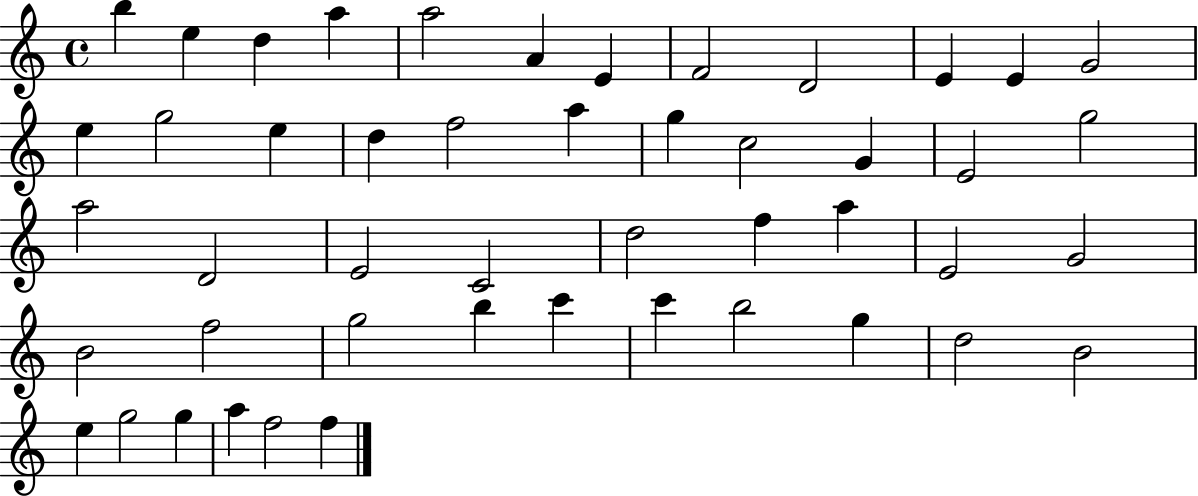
B5/q E5/q D5/q A5/q A5/h A4/q E4/q F4/h D4/h E4/q E4/q G4/h E5/q G5/h E5/q D5/q F5/h A5/q G5/q C5/h G4/q E4/h G5/h A5/h D4/h E4/h C4/h D5/h F5/q A5/q E4/h G4/h B4/h F5/h G5/h B5/q C6/q C6/q B5/h G5/q D5/h B4/h E5/q G5/h G5/q A5/q F5/h F5/q